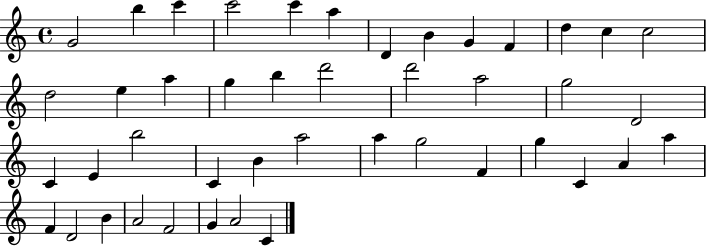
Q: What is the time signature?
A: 4/4